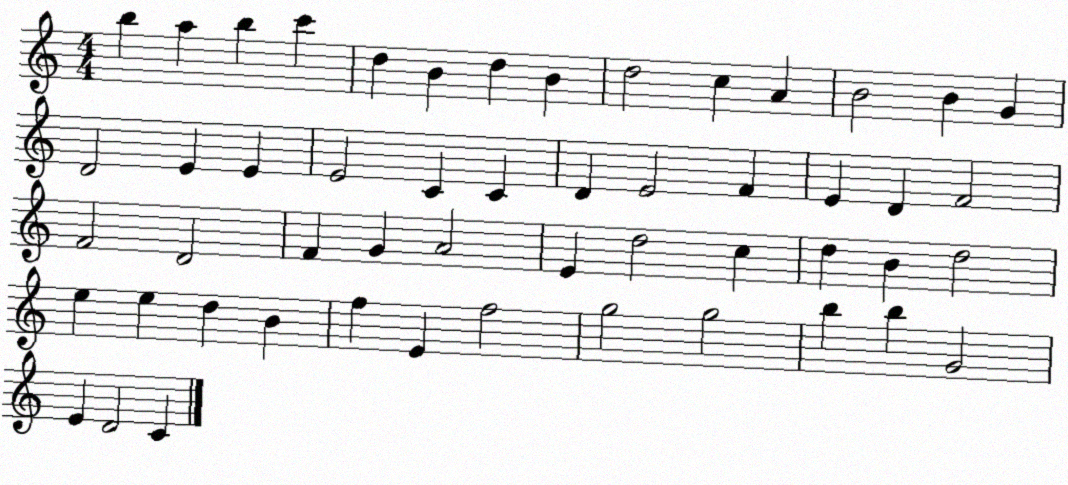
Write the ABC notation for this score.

X:1
T:
M:4/4
L:1/8
K:C
b2 a2 b2 c'2 | d2 B2 d2 B2 | d4 c2 A2 | B4 B2 G2 |
D4 E2 E2 | E4 C2 C2 | D2 E4 F2 | E2 D2 F4 |
F4 D4 | F2 G2 A4 | E2 d4 c2 | d2 B2 d4 |
e2 e2 d2 B2 | f2 E2 f4 | g4 g4 | b2 b2 G4 |
E2 D4 C2 |]